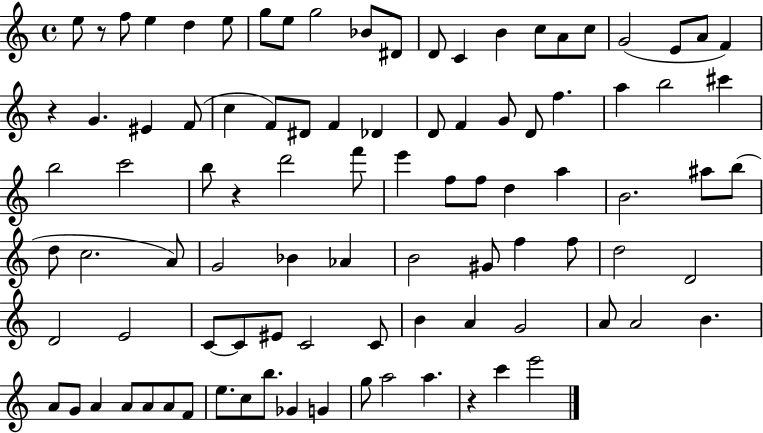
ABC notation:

X:1
T:
M:C
L:1/8
K:C
e z f e2 d2 e | g e g4 _B ^D | D C2 B2 c A c | (G4 E A F2) |
z2 G3 ^E2 (F | c2 F) ^D F2 _D2 | D F2 G D f3 | a2 b4 ^c'2 |
b4 c'4 | b z2 d'4 f' | e'2 f f d2 a2 | B6 ^a (b |
d c6 A) | G4 _B2 _A2 | B4 ^G f2 f | d4 D4 |
D4 E4 | C- C ^E C4 C | B2 A2 G4 | A A4 B3 |
A G A2 A A A F | e3/2 c b3/2 _G2 =G2 | g a4 a3 | z2 c'2 e'4 |]